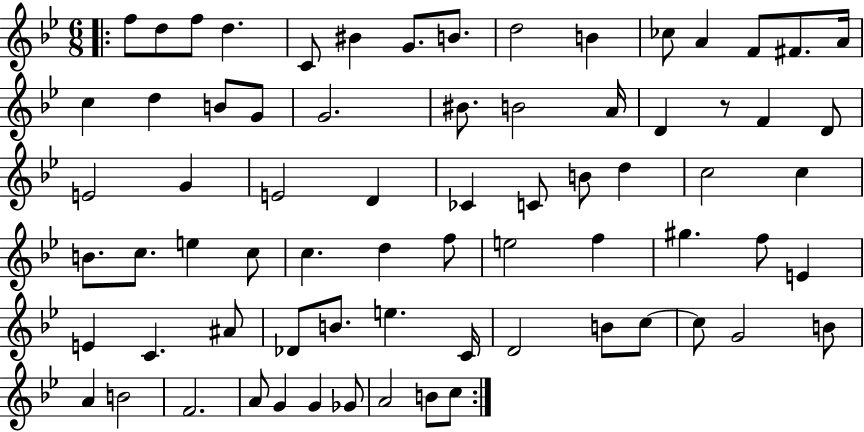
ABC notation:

X:1
T:
M:6/8
L:1/8
K:Bb
|: f d f d3 | C ^B2 G3/2 =B3/2 | d4 =B2 | _c A2 F ^F3/2 A/2 |
c2 d2 =B G | G6 | ^B3/2 =B4 A/2 | D2 z F2 D |
=E4 G2 | =E4 D2 | _C2 =C =B d2 | c4 c2 |
=B3/2 c3/2 =e2 c | c3 d2 f | =e4 f2 | ^g3 f =E2 |
=E2 C3 ^A | _D =B3/2 =e3 C/2 | D4 =B c- | c G4 =B |
A2 =B4 | F6 | A G2 G2 _G | A4 =B c :|